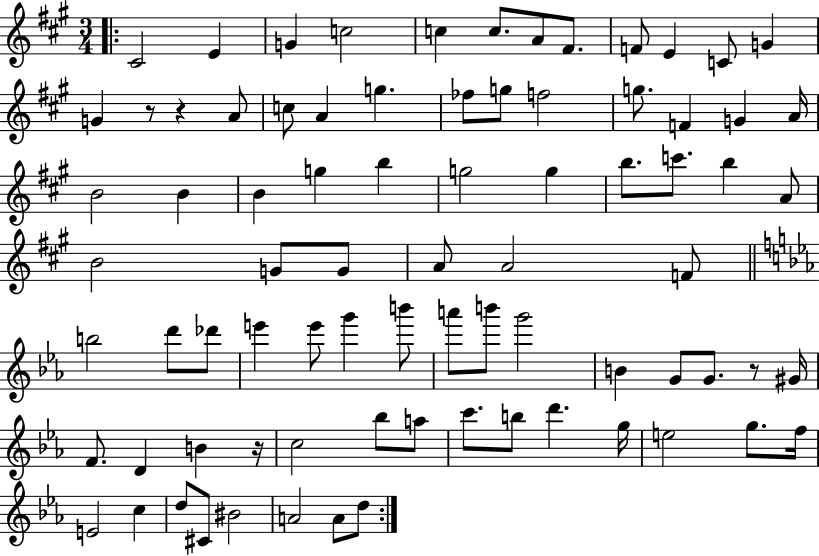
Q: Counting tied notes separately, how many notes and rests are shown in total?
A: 80